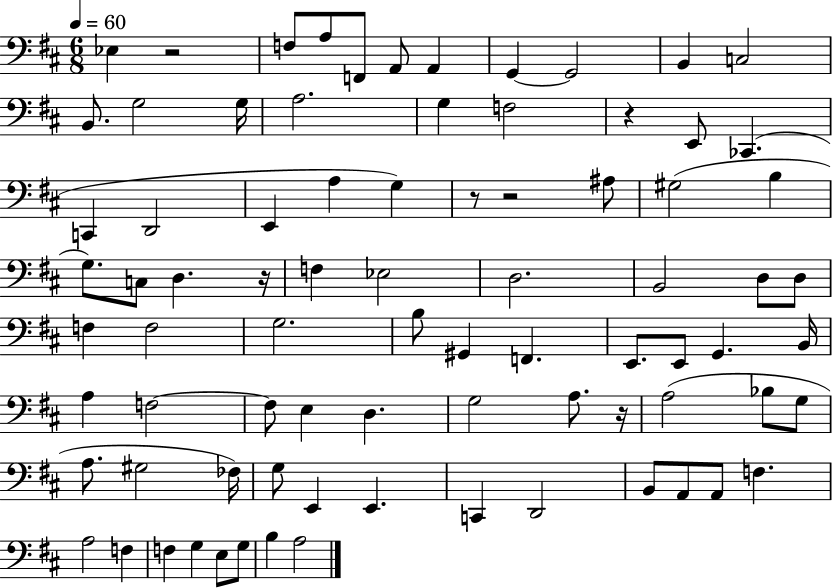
Eb3/q R/h F3/e A3/e F2/e A2/e A2/q G2/q G2/h B2/q C3/h B2/e. G3/h G3/s A3/h. G3/q F3/h R/q E2/e Cb2/q. C2/q D2/h E2/q A3/q G3/q R/e R/h A#3/e G#3/h B3/q G3/e. C3/e D3/q. R/s F3/q Eb3/h D3/h. B2/h D3/e D3/e F3/q F3/h G3/h. B3/e G#2/q F2/q. E2/e. E2/e G2/q. B2/s A3/q F3/h F3/e E3/q D3/q. G3/h A3/e. R/s A3/h Bb3/e G3/e A3/e. G#3/h Fb3/s G3/e E2/q E2/q. C2/q D2/h B2/e A2/e A2/e F3/q. A3/h F3/q F3/q G3/q E3/e G3/e B3/q A3/h